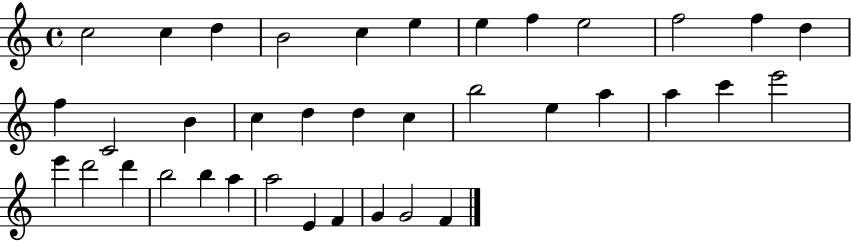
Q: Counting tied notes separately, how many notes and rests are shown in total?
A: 37